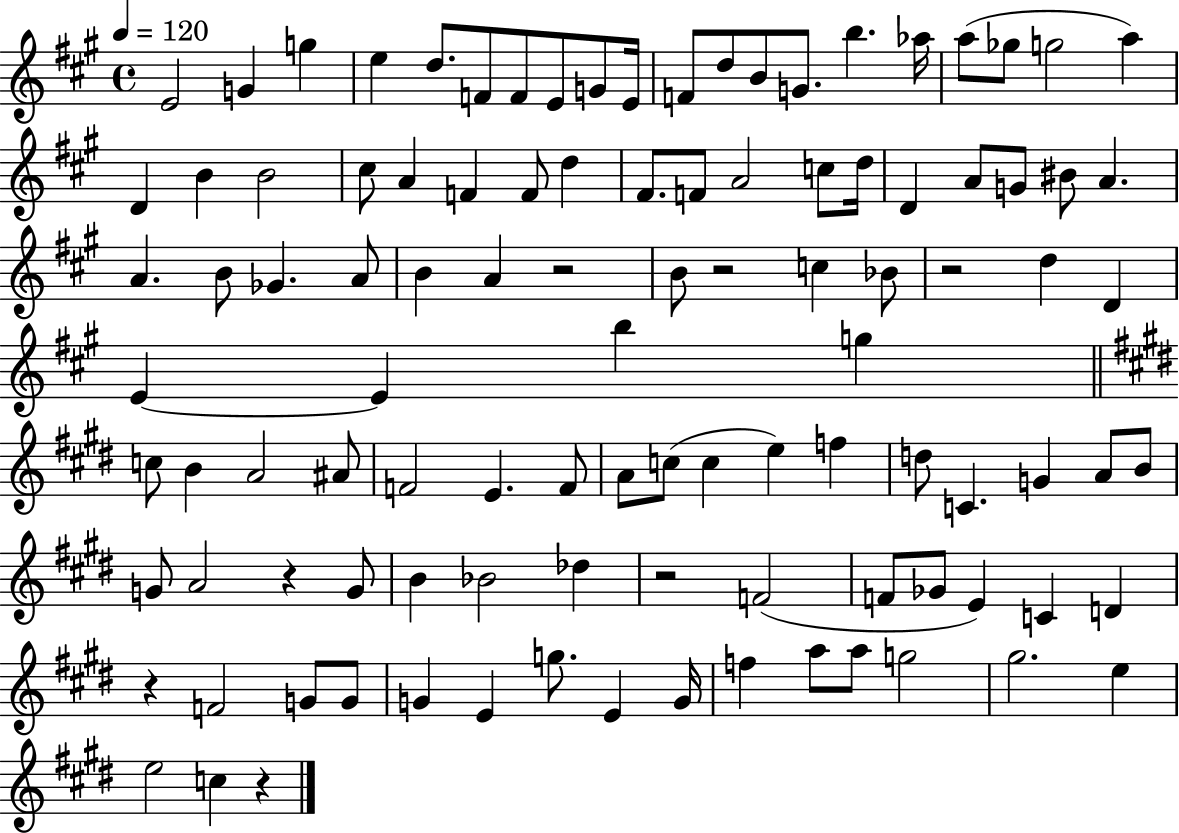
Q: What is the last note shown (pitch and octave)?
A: C5